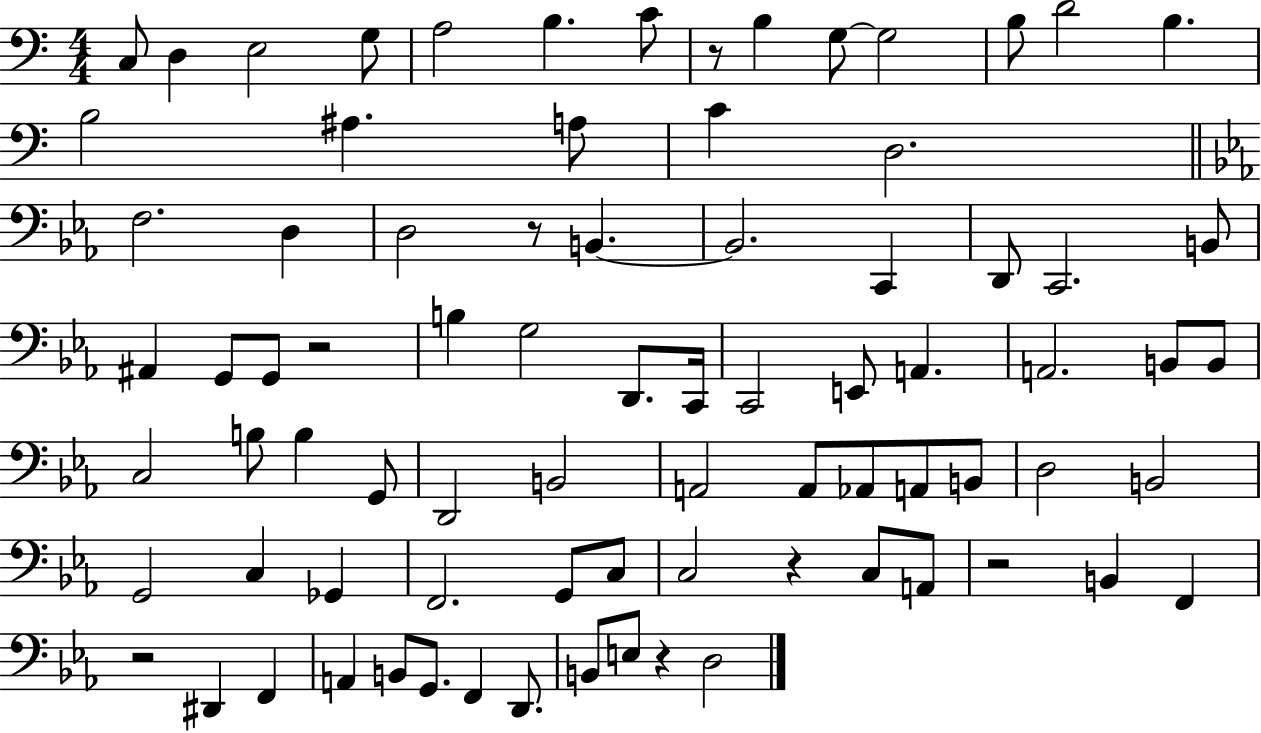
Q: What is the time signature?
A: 4/4